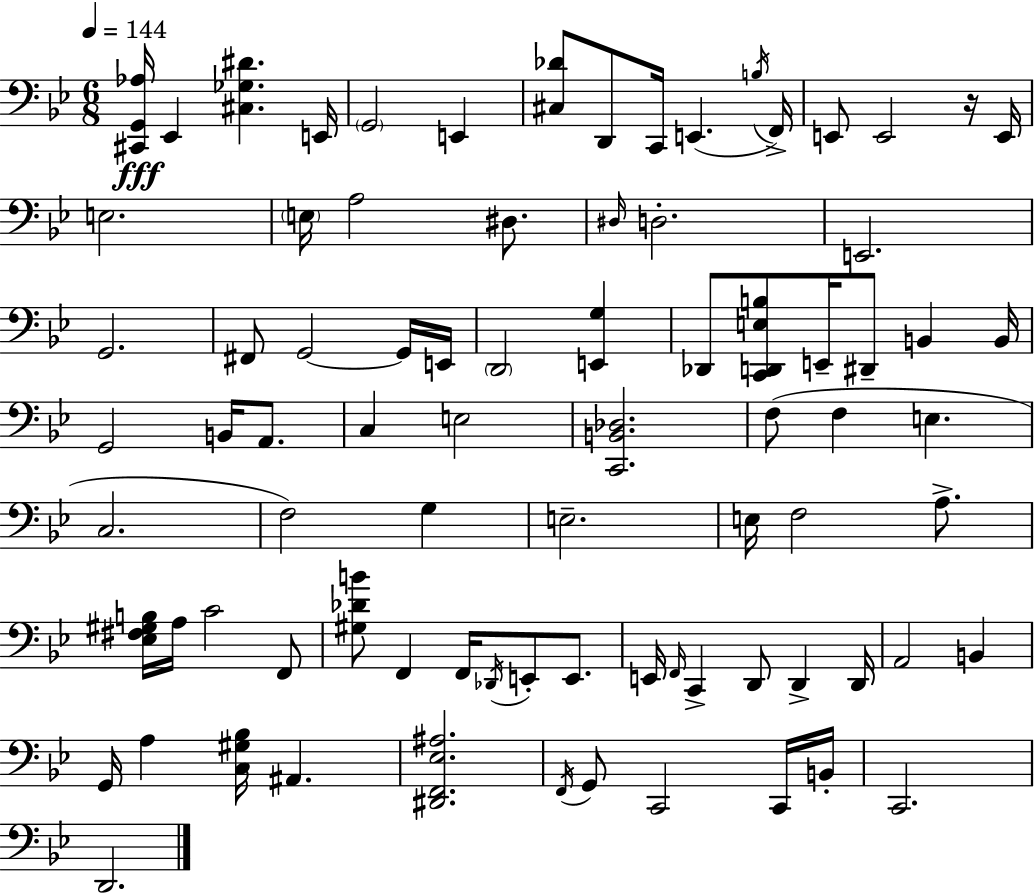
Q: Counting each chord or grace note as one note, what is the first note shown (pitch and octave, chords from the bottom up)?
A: [C#2,G2,Ab3]